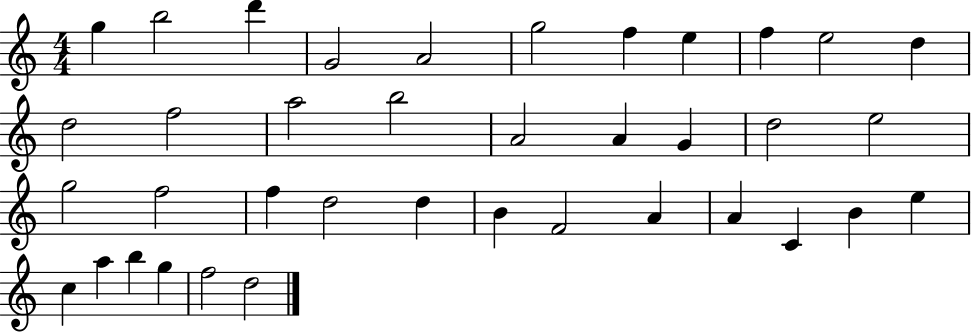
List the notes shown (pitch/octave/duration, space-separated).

G5/q B5/h D6/q G4/h A4/h G5/h F5/q E5/q F5/q E5/h D5/q D5/h F5/h A5/h B5/h A4/h A4/q G4/q D5/h E5/h G5/h F5/h F5/q D5/h D5/q B4/q F4/h A4/q A4/q C4/q B4/q E5/q C5/q A5/q B5/q G5/q F5/h D5/h